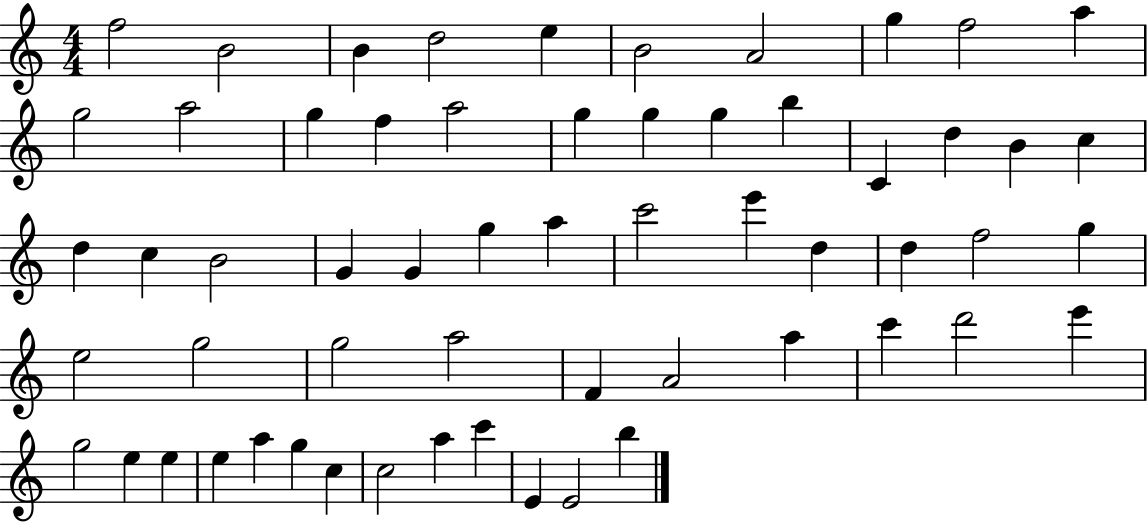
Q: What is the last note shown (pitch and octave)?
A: B5